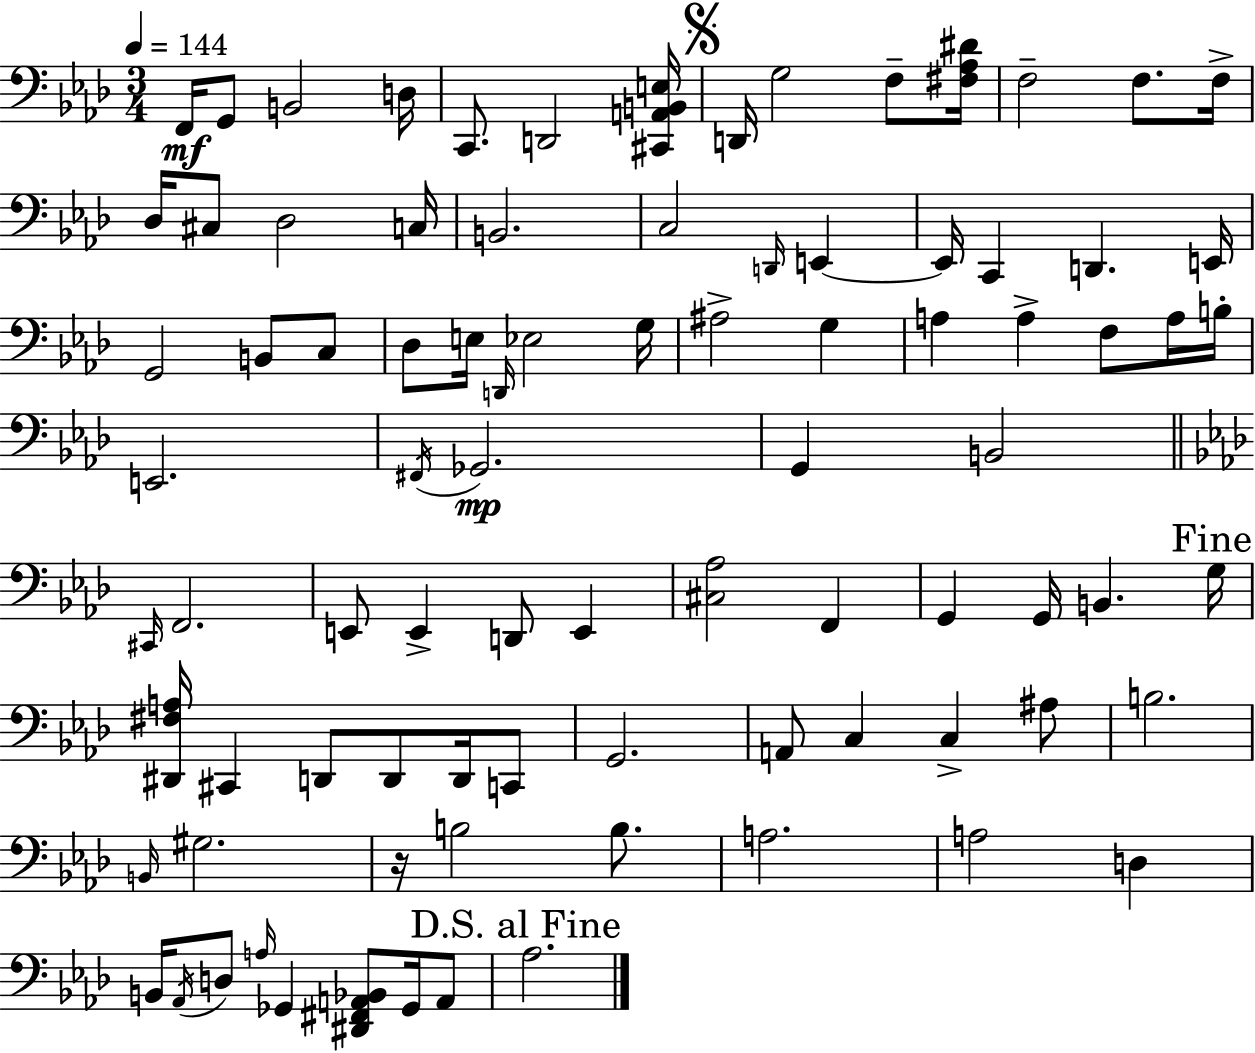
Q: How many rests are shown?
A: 1